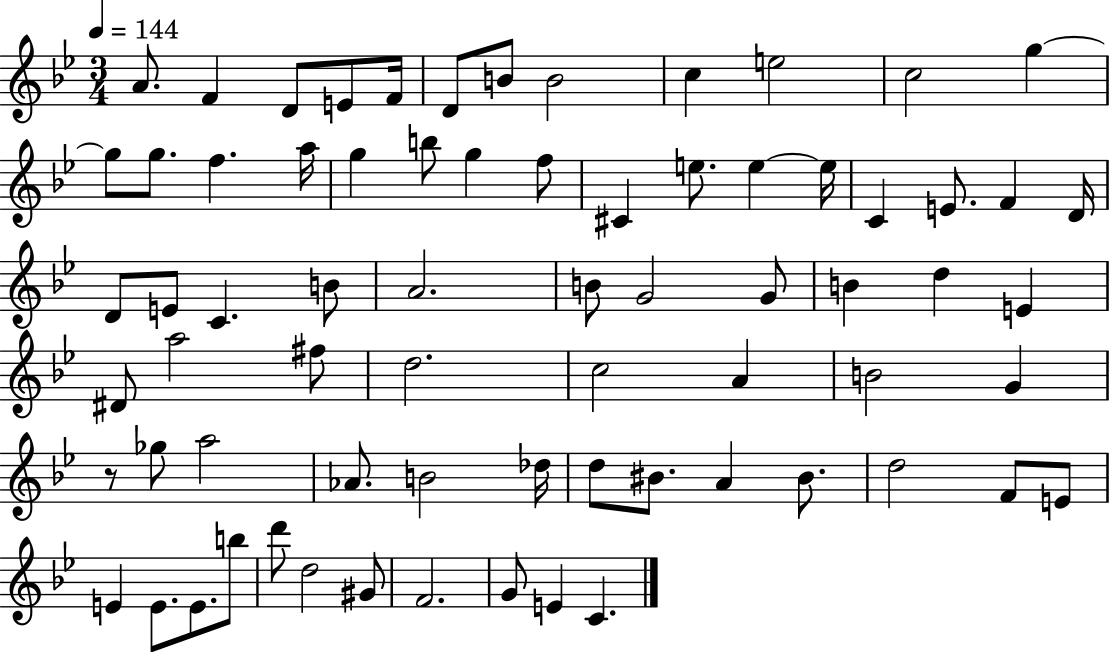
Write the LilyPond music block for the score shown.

{
  \clef treble
  \numericTimeSignature
  \time 3/4
  \key bes \major
  \tempo 4 = 144
  a'8. f'4 d'8 e'8 f'16 | d'8 b'8 b'2 | c''4 e''2 | c''2 g''4~ | \break g''8 g''8. f''4. a''16 | g''4 b''8 g''4 f''8 | cis'4 e''8. e''4~ e''16 | c'4 e'8. f'4 d'16 | \break d'8 e'8 c'4. b'8 | a'2. | b'8 g'2 g'8 | b'4 d''4 e'4 | \break dis'8 a''2 fis''8 | d''2. | c''2 a'4 | b'2 g'4 | \break r8 ges''8 a''2 | aes'8. b'2 des''16 | d''8 bis'8. a'4 bis'8. | d''2 f'8 e'8 | \break e'4 e'8. e'8. b''8 | d'''8 d''2 gis'8 | f'2. | g'8 e'4 c'4. | \break \bar "|."
}